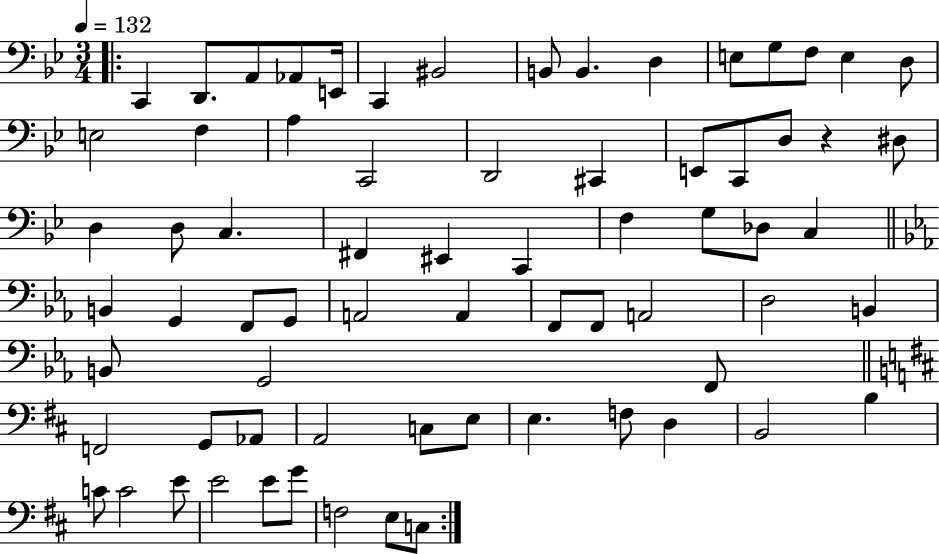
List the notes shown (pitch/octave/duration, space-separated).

C2/q D2/e. A2/e Ab2/e E2/s C2/q B#2/h B2/e B2/q. D3/q E3/e G3/e F3/e E3/q D3/e E3/h F3/q A3/q C2/h D2/h C#2/q E2/e C2/e D3/e R/q D#3/e D3/q D3/e C3/q. F#2/q E#2/q C2/q F3/q G3/e Db3/e C3/q B2/q G2/q F2/e G2/e A2/h A2/q F2/e F2/e A2/h D3/h B2/q B2/e G2/h F2/e F2/h G2/e Ab2/e A2/h C3/e E3/e E3/q. F3/e D3/q B2/h B3/q C4/e C4/h E4/e E4/h E4/e G4/e F3/h E3/e C3/e